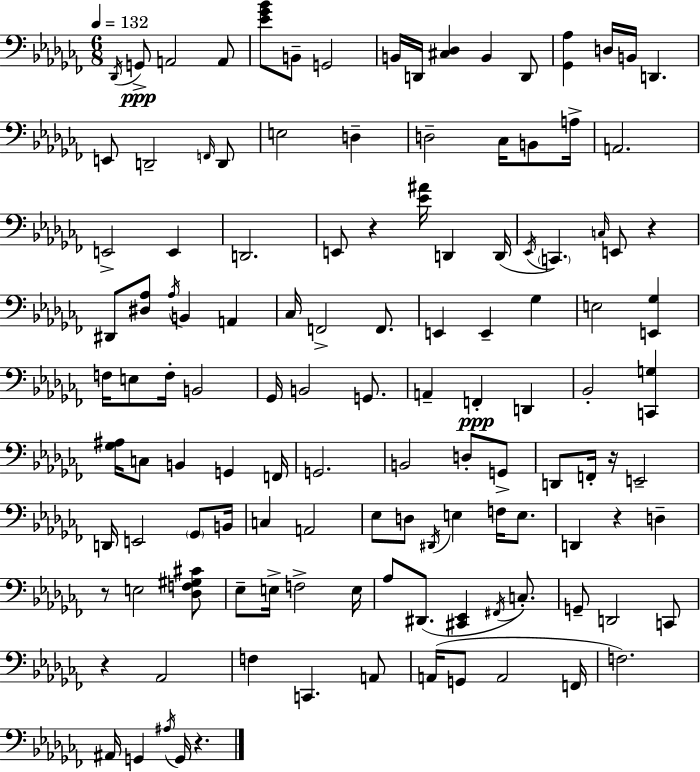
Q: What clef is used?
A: bass